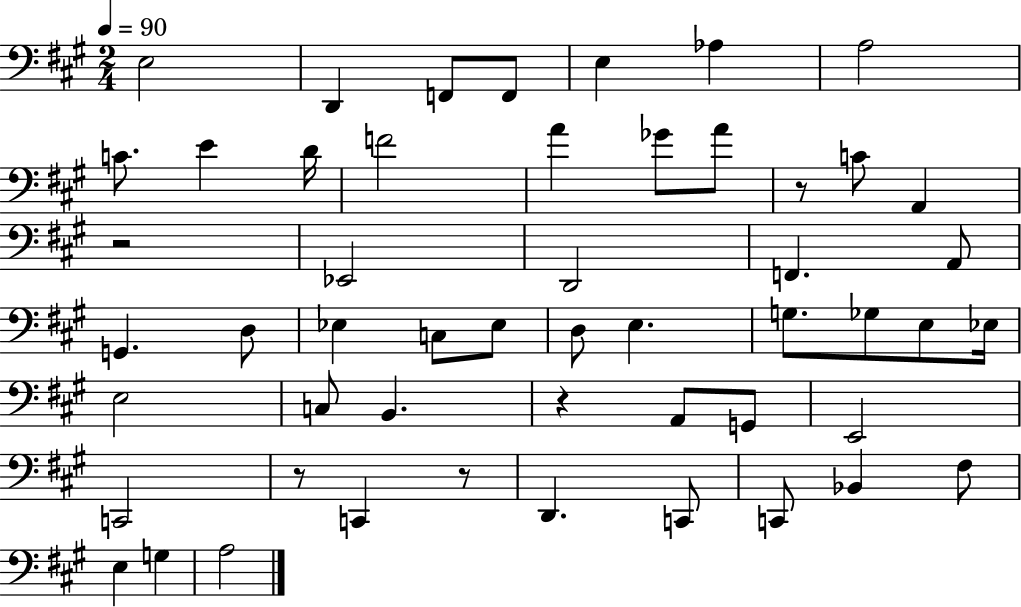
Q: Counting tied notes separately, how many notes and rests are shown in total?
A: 52